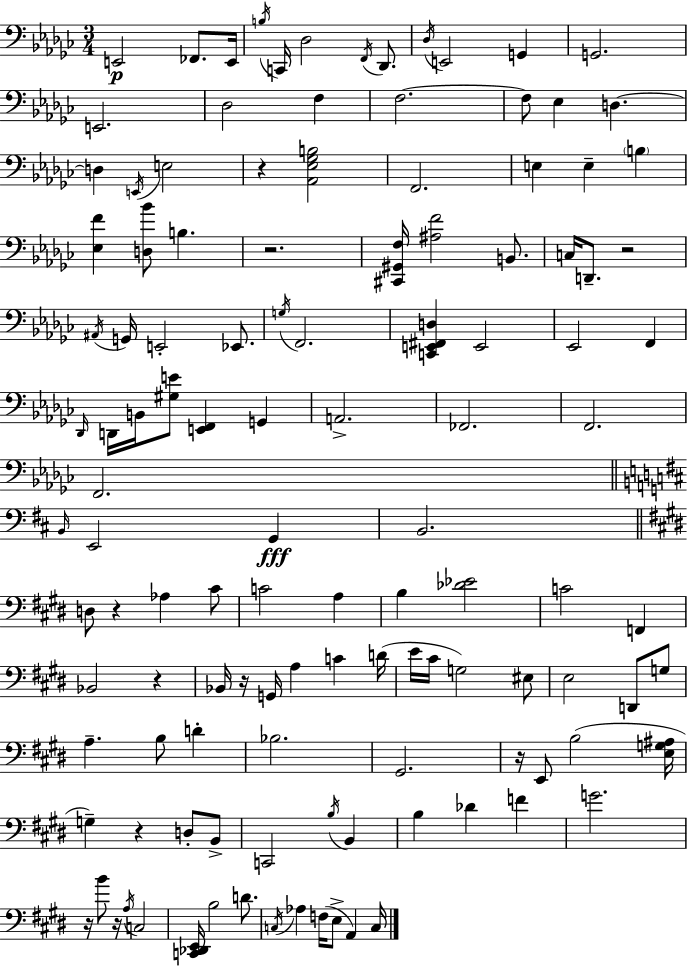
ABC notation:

X:1
T:
M:3/4
L:1/8
K:Ebm clef=bass
!p!=E,,4 _F,,3/2 =E,,/2 | {/=B,/2} =C,,/2 D,4 {/F,,/2} D,,3/2 | {/D,/2} =E,,4 =G,,2 | =G,,6 |
=E,,6 | D,4 F,2 | F,6- | F, E,2 =D,3- |
=D,2 {/=E,,/2} =E,4 | z2 [A,,E,G,=B,]4 | F,,6 | =E,2 !tenuto!=E,2 =B,2 |
[E,F]2 [=D,B] =B,3 | z6 | [^C,,^G,,F,]/2 [^A,F]4 =B,,3/2 | =C,/2 !tenuto!=D,,3/2 z4 |
{/^A,,/2} =G,,/2 .=E,,4 _E,,3/2 | {/=G,/2} F,,6 | [=C,,=E,,^F,,=D,]2 =E,,4 | E,,4 F,,2 |
{D,,/2} =D,,/2 =B,,/2 [^G,=E] [=E,,F,,]2 =G,,2 | !accent!=A,,6 | _F,,6 | F,,6 |
F,,6 ||
K:D clef=bass
{B,,/2} E,,4 !fff!G,,2 | B,,6 ||
K:E clef=bass
=D, z2 _A,2 C | =C4 A,2 | B,2 [_D_E]4 | =C4 =F,,2 |
_B,,4 z2 | _B,,/2 z/2 =G,,/2 A,2 =C2 (=D/2 | E/2 C/2 =G,4) ^E, | E,4 =D,, =G, |
!tenuto!A,3 B, .=D2 | _B,6 | G,,6 | z/2 E,, (B,4 [E,=G,^A,]/2 |
!tenuto!=G,2) z2 .=D, !accent!B,, | =C,,4 {/B,/2} B,,2 | B,2 _D2 =F2 | =G6 |
z/2 B z/2 {/A,/2} =C,4 | [=C,,_D,,E,,]/2 B,4 =D3/2 | {/=C,/2} _A,2 (=F,/2 !accent!E, =A,,2) =C,/2 |]